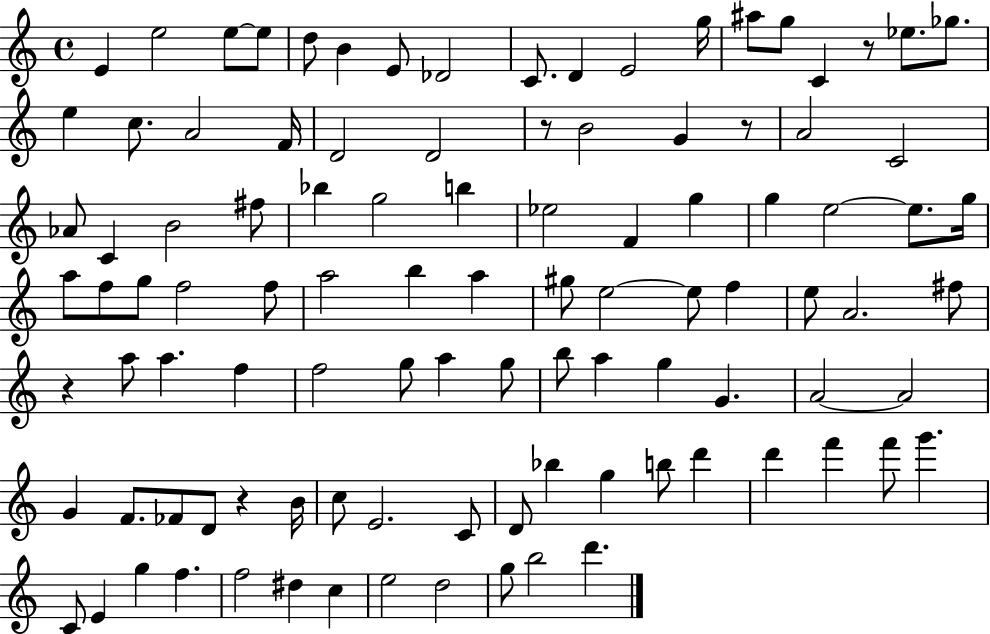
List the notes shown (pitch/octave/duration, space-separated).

E4/q E5/h E5/e E5/e D5/e B4/q E4/e Db4/h C4/e. D4/q E4/h G5/s A#5/e G5/e C4/q R/e Eb5/e. Gb5/e. E5/q C5/e. A4/h F4/s D4/h D4/h R/e B4/h G4/q R/e A4/h C4/h Ab4/e C4/q B4/h F#5/e Bb5/q G5/h B5/q Eb5/h F4/q G5/q G5/q E5/h E5/e. G5/s A5/e F5/e G5/e F5/h F5/e A5/h B5/q A5/q G#5/e E5/h E5/e F5/q E5/e A4/h. F#5/e R/q A5/e A5/q. F5/q F5/h G5/e A5/q G5/e B5/e A5/q G5/q G4/q. A4/h A4/h G4/q F4/e. Fb4/e D4/e R/q B4/s C5/e E4/h. C4/e D4/e Bb5/q G5/q B5/e D6/q D6/q F6/q F6/e G6/q. C4/e E4/q G5/q F5/q. F5/h D#5/q C5/q E5/h D5/h G5/e B5/h D6/q.